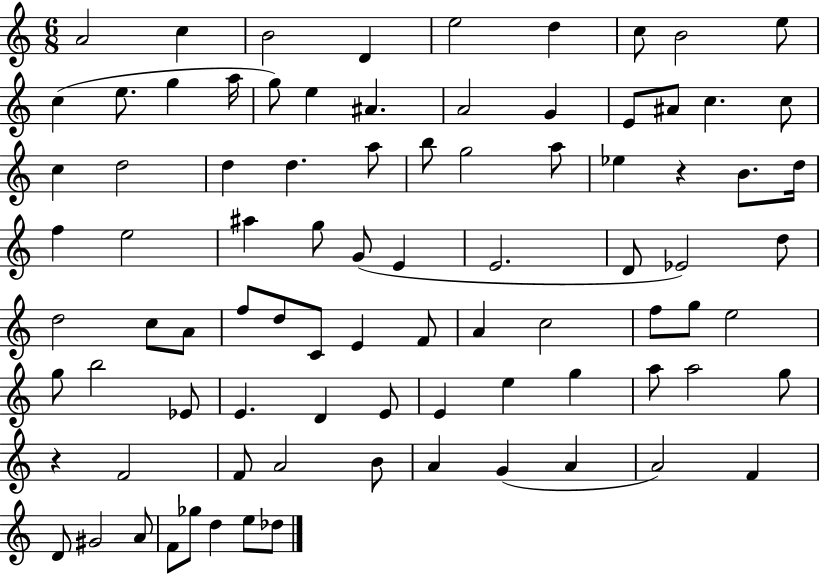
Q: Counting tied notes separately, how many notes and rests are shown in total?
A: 87